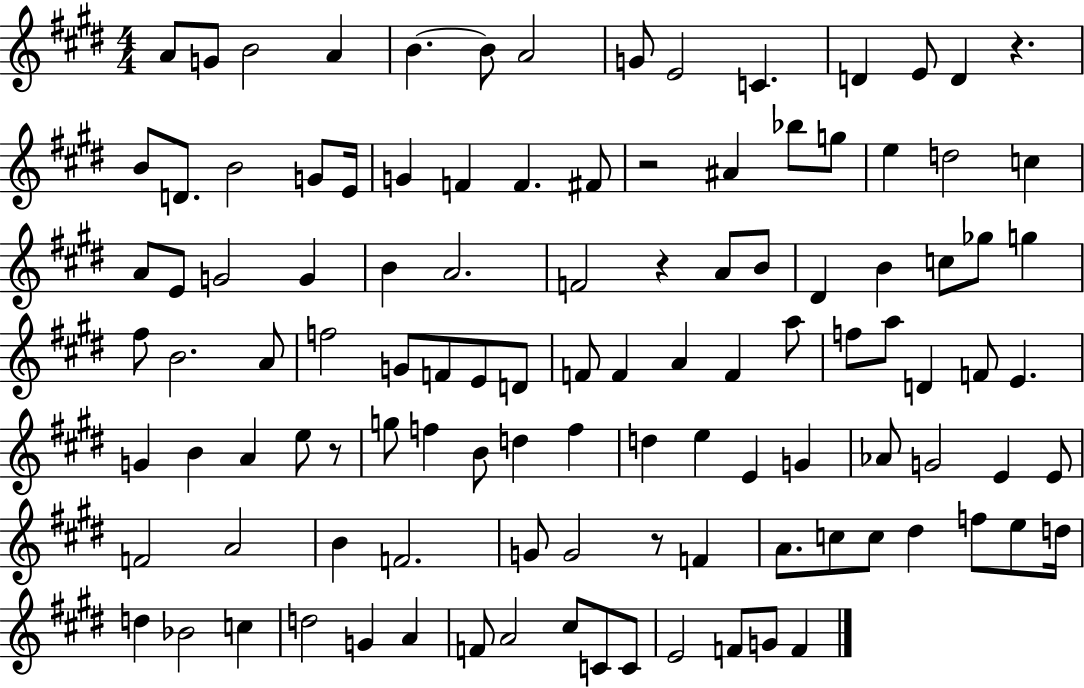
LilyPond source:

{
  \clef treble
  \numericTimeSignature
  \time 4/4
  \key e \major
  a'8 g'8 b'2 a'4 | b'4.~ b'8 a'2 | g'8 e'2 c'4. | d'4 e'8 d'4 r4. | \break b'8 d'8. b'2 g'8 e'16 | g'4 f'4 f'4. fis'8 | r2 ais'4 bes''8 g''8 | e''4 d''2 c''4 | \break a'8 e'8 g'2 g'4 | b'4 a'2. | f'2 r4 a'8 b'8 | dis'4 b'4 c''8 ges''8 g''4 | \break fis''8 b'2. a'8 | f''2 g'8 f'8 e'8 d'8 | f'8 f'4 a'4 f'4 a''8 | f''8 a''8 d'4 f'8 e'4. | \break g'4 b'4 a'4 e''8 r8 | g''8 f''4 b'8 d''4 f''4 | d''4 e''4 e'4 g'4 | aes'8 g'2 e'4 e'8 | \break f'2 a'2 | b'4 f'2. | g'8 g'2 r8 f'4 | a'8. c''8 c''8 dis''4 f''8 e''8 d''16 | \break d''4 bes'2 c''4 | d''2 g'4 a'4 | f'8 a'2 cis''8 c'8 c'8 | e'2 f'8 g'8 f'4 | \break \bar "|."
}